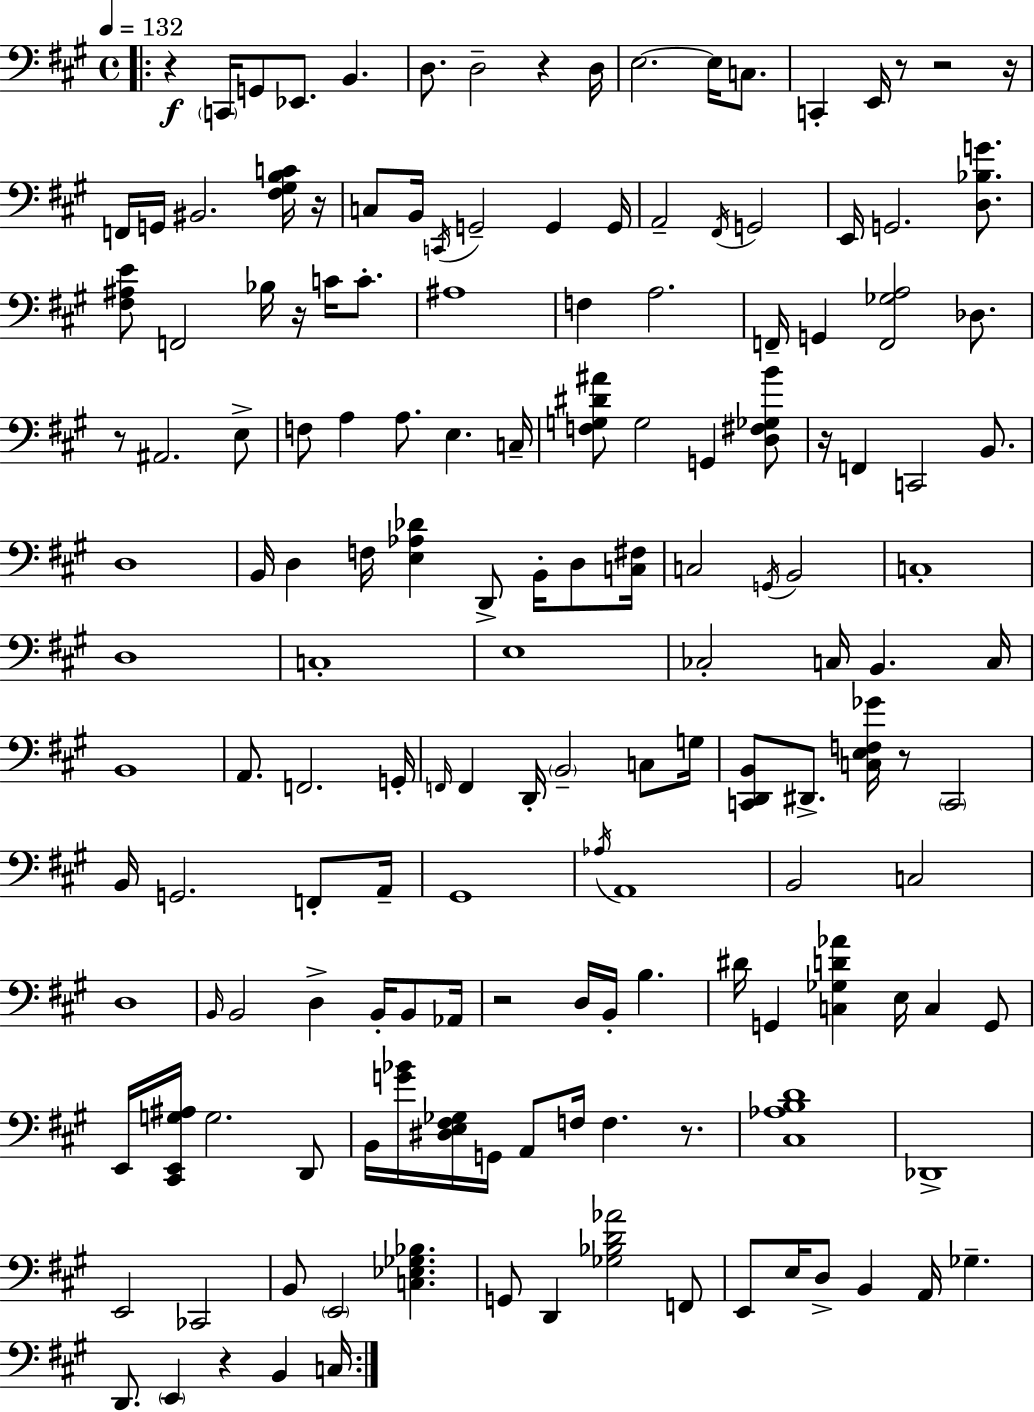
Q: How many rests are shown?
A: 13